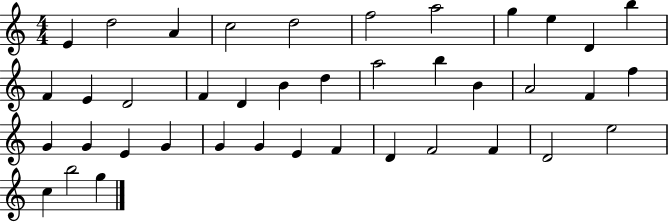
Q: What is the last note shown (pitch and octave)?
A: G5